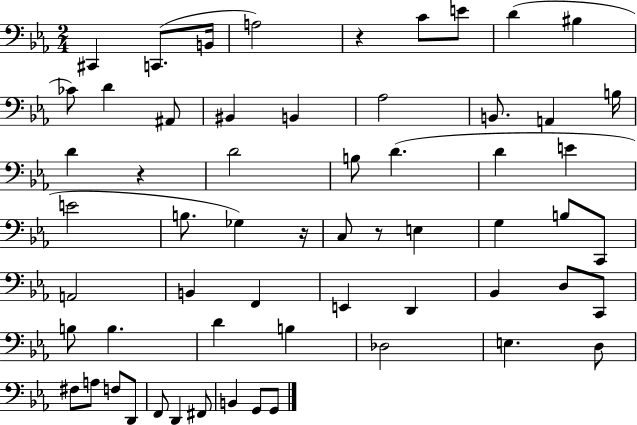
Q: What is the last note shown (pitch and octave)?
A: G2